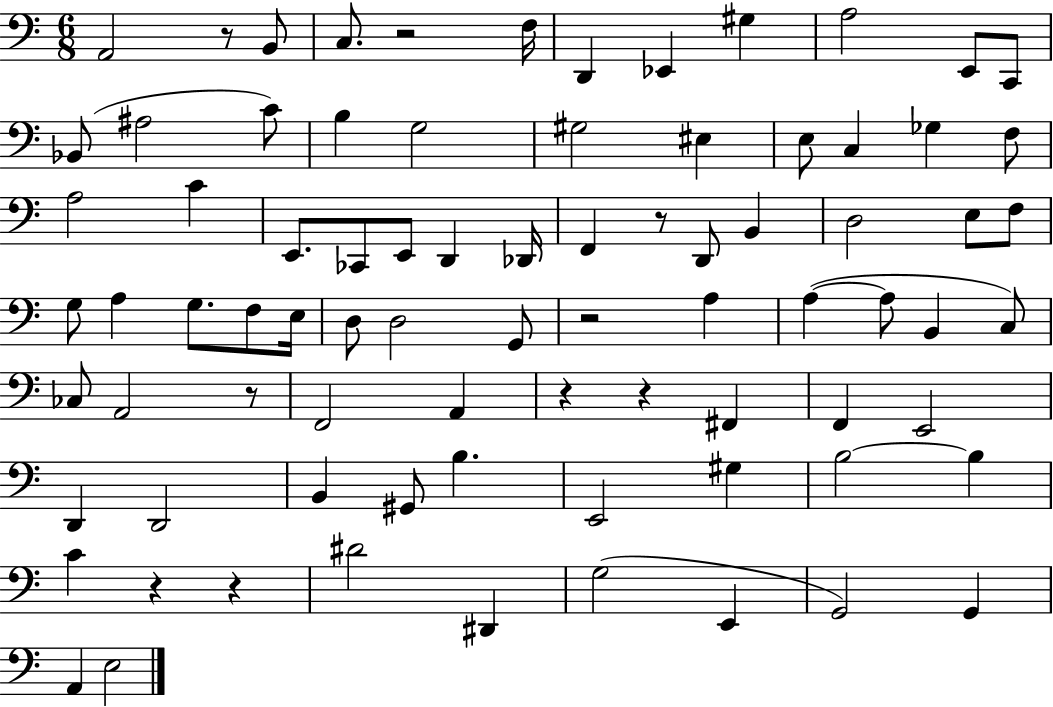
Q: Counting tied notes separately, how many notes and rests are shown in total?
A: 81